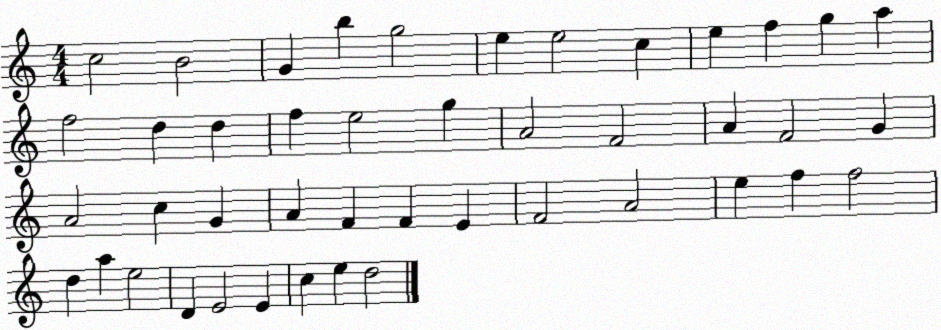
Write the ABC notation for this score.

X:1
T:
M:4/4
L:1/8
K:C
c4 B4 | G2 b2 g4 | e2 e4 c2 | e2 f2 g2 a2 |
f4 d2 d2 | f2 e4 g2 | A4 F4 | A2 F4 G2 |
A4 c2 G2 | A2 F2 F2 E2 | F4 A4 | e2 f2 f4 |
d2 a2 e4 | D2 E4 E2 | c2 e2 d4 |]